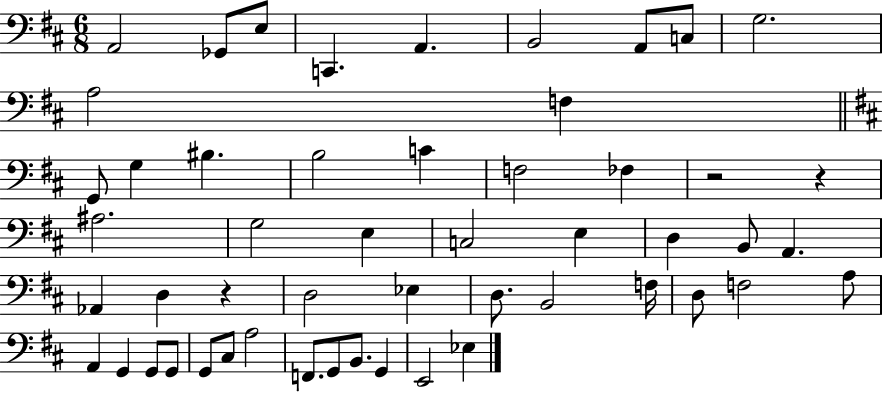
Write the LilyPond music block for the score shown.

{
  \clef bass
  \numericTimeSignature
  \time 6/8
  \key d \major
  a,2 ges,8 e8 | c,4. a,4. | b,2 a,8 c8 | g2. | \break a2 f4 | \bar "||" \break \key d \major g,8 g4 bis4. | b2 c'4 | f2 fes4 | r2 r4 | \break ais2. | g2 e4 | c2 e4 | d4 b,8 a,4. | \break aes,4 d4 r4 | d2 ees4 | d8. b,2 f16 | d8 f2 a8 | \break a,4 g,4 g,8 g,8 | g,8 cis8 a2 | f,8. g,8 b,8. g,4 | e,2 ees4 | \break \bar "|."
}